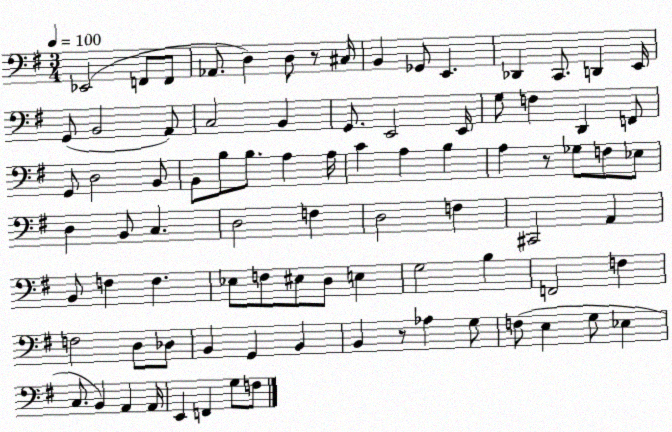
X:1
T:
M:3/4
L:1/8
Q:1/4=100
K:G clef=bass
(_E,,4 =F,, =F,, | _A,,3/2 D,2) D, z ^C,/2 | B,,2 _G,, E,,3 | _D,,2 C,,3/2 =D,,2 E,,/2 |
(G,, B,,4 A,,) | C,4 B,,2 | G,,3/2 E,,4 E,,/2 | G, =F,2 D,,2 =F,, |
G,, D,4 B,, | B,, B, B,3/2 A,2 A,/2 | C2 A,2 B,2 | A,2 z _G, =F, _E, |
D,2 B,, C,3 | D,4 =F,2 | D,4 =F,2 | ^C,,4 A,,2 |
B,, =F,2 =F,3 | _E, =F, ^E, D, =E,2 | G,4 B,2 | =F,,4 =F,2 |
=F,4 D, _D, | B,,2 G,,2 B,,2 | B,,2 z _A,2 G, | (=F, E,2 G, _E,2 |
C,3/2 B,,2) A,,2 A,,/2 | E,,2 =F,,2 G, =F, |]